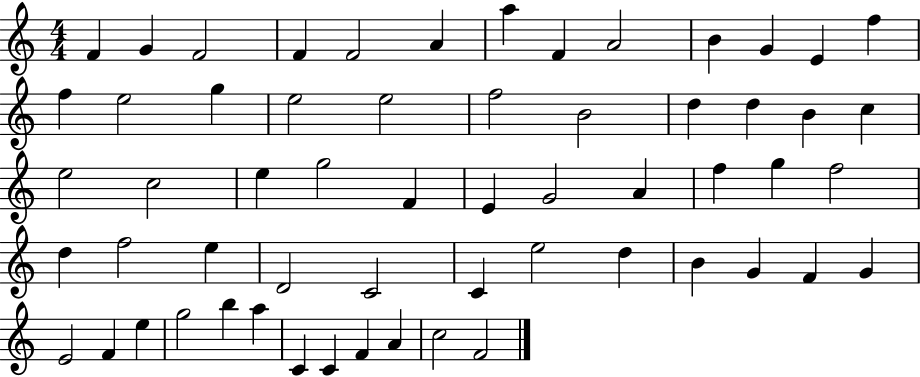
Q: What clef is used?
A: treble